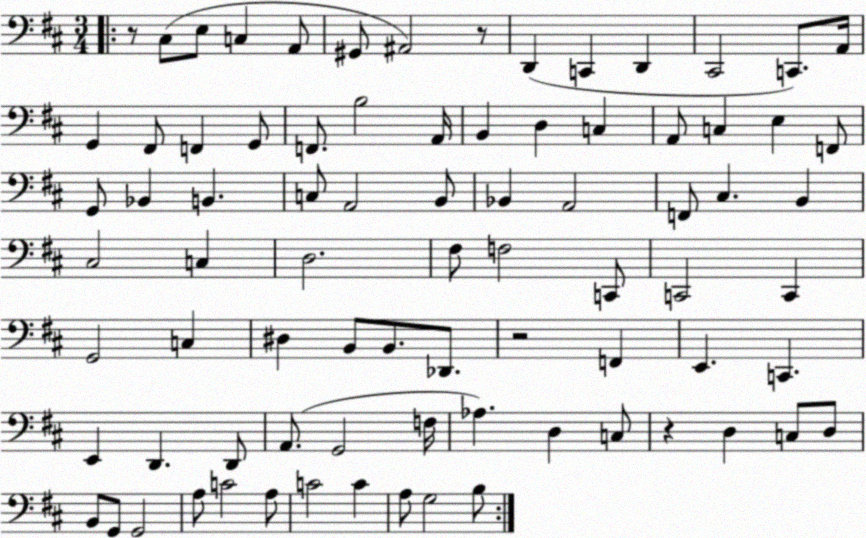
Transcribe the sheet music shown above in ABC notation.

X:1
T:
M:3/4
L:1/8
K:D clef=bass
|: z (C, E, =C,2 A,, | ^G,, ^A,,4) z | (D,,2 =C,,2 D,,2 | C,,4 =C,,3/2) A,,/2 |
G,,2 F,, =F,,2 G,, | =F,,3/2 B,4 A,,/2 | B,,2 D,2 =C,2 | A,, =C,2 E,2 =F,, |
G,, _B,,2 =B,,3 | =C, A,,4 B,, | _B,,2 A,,4 | =F,, C,3 B,,2 |
C,4 =C,2 | D,6 | F, =F,4 =C,, | =C,,4 =C,,2 |
G,,4 =C,2 | ^D,2 B,, B,,3/2 _D,,3/2 | z4 =F,,2 | E,,3 =C,,3 |
E,,2 D,,3 D,, | (A,,3/2 G,,4 =F,/2 | _A,3) D,2 =C, | z2 D,2 =C, D, |
B,, G,, G,,4 | A, =C4 A, | =C4 =C2 | A, G,4 B, :|